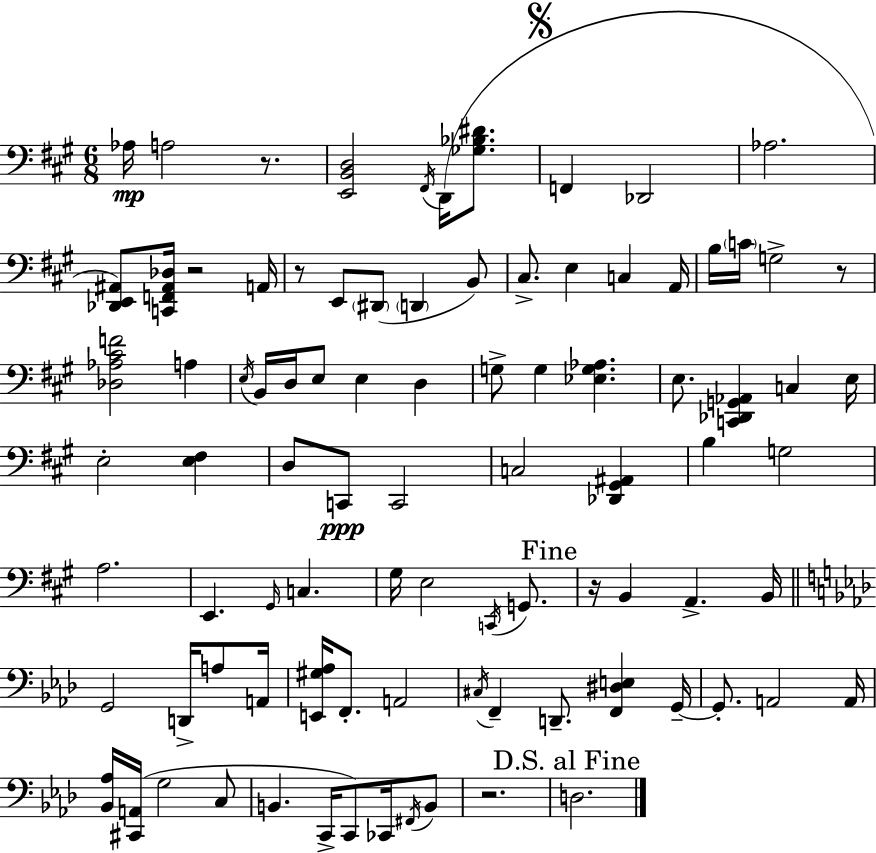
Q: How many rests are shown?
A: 6